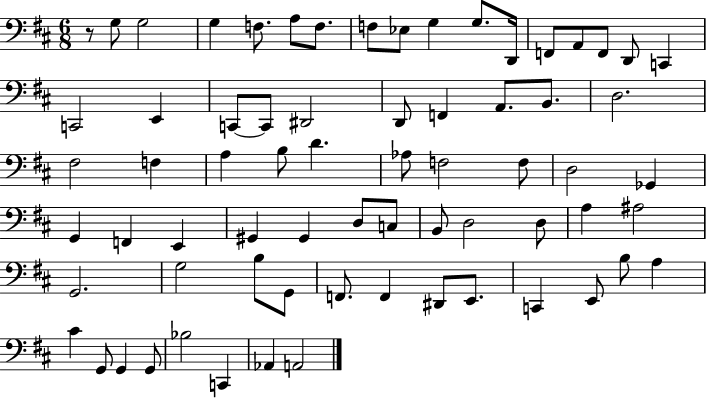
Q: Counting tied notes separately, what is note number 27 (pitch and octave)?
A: F#3